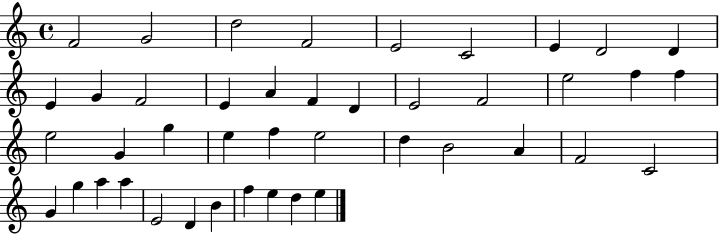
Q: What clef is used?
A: treble